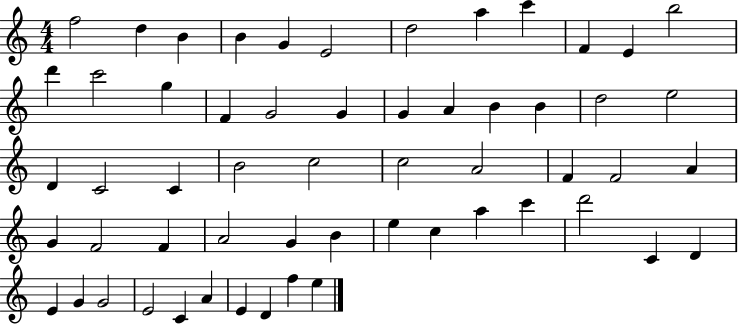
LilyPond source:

{
  \clef treble
  \numericTimeSignature
  \time 4/4
  \key c \major
  f''2 d''4 b'4 | b'4 g'4 e'2 | d''2 a''4 c'''4 | f'4 e'4 b''2 | \break d'''4 c'''2 g''4 | f'4 g'2 g'4 | g'4 a'4 b'4 b'4 | d''2 e''2 | \break d'4 c'2 c'4 | b'2 c''2 | c''2 a'2 | f'4 f'2 a'4 | \break g'4 f'2 f'4 | a'2 g'4 b'4 | e''4 c''4 a''4 c'''4 | d'''2 c'4 d'4 | \break e'4 g'4 g'2 | e'2 c'4 a'4 | e'4 d'4 f''4 e''4 | \bar "|."
}